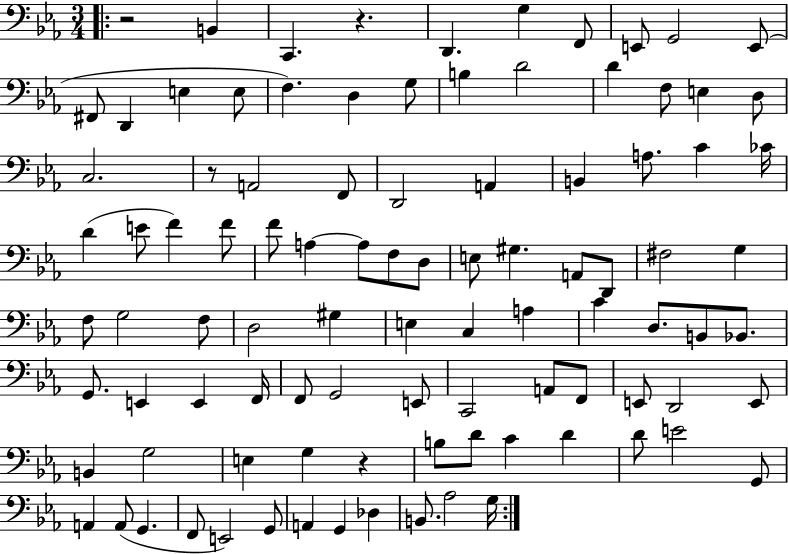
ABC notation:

X:1
T:
M:3/4
L:1/8
K:Eb clef=bass
|: z4 =B,,2 | C,,3 z3 | D,,3 G,2 F,, | =E,, G,,4 (=E,, |
^F,, D,,2 =E,2 =E, | F,3) D,2 G, | =B,2 D4 | D2 F, =E,2 D, |
C,6 | z =A,,4 F,, | D,,4 =A,,2 | =B,,2 =A,3/2 C2 _C/2 |
(D2 =E F2) F | F =A,2- =A, F, D, | =E, ^G,3 =A,, D,, | ^F,4 G,2 |
F, G,4 F, | D,4 ^G,2 | =E,2 C,2 =A,2 | C2 D,3/2 =B,, _B,,3/2 |
G,,3/2 =E,,2 =E,,2 F,,/2 | F,, G,,4 =E,, | C,,4 =A,, F,, | =E,, D,,4 =E,, |
=B,,2 G,4 | =E,2 G,2 z2 | =B, D C2 D2 | D =E4 G,, |
=A,,2 (=A,, G,,3 | F,, =E,,4) G,, | =A,,2 G,,2 _D,2 | =B,,3/2 A,4 G,/2 :|